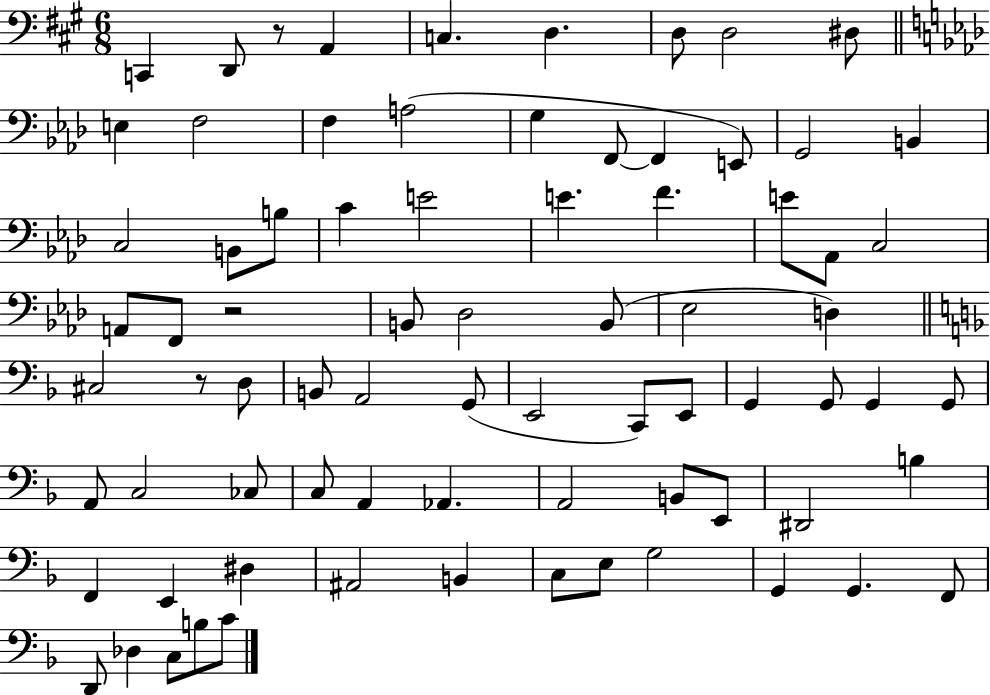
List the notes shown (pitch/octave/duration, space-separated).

C2/q D2/e R/e A2/q C3/q. D3/q. D3/e D3/h D#3/e E3/q F3/h F3/q A3/h G3/q F2/e F2/q E2/e G2/h B2/q C3/h B2/e B3/e C4/q E4/h E4/q. F4/q. E4/e Ab2/e C3/h A2/e F2/e R/h B2/e Db3/h B2/e Eb3/h D3/q C#3/h R/e D3/e B2/e A2/h G2/e E2/h C2/e E2/e G2/q G2/e G2/q G2/e A2/e C3/h Cb3/e C3/e A2/q Ab2/q. A2/h B2/e E2/e D#2/h B3/q F2/q E2/q D#3/q A#2/h B2/q C3/e E3/e G3/h G2/q G2/q. F2/e D2/e Db3/q C3/e B3/e C4/e